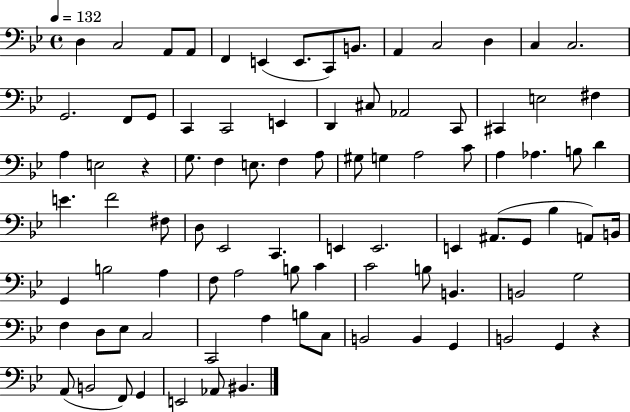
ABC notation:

X:1
T:
M:C
L:1/8
Q:1/4=132
K:Bb clef=bass
D,2 C,4 A,, A,, | F,,2 (=E,,2 =E,,3/2 C,,) =B,,3/2 | A,,2 C,4 D,2 | C,2 C,6 |
G,,6 F,, G,, | C,,2 C,,4 =E,,2 | D,,2 ^C, _A,,4 =C,, | ^C,,2 =E,4 ^F,2 |
A,2 =E,4 z2 | G,3/2 F,2 =E,3/2 F,2 A, | ^G, =G,2 A,4 C | A,2 _A,3 =B, D2 |
=E3 F4 ^F, | D, E,,4 C,,3 | =E,,2 =E,,6 | =E,,2 (^A,,3/2 G,, B,2 =A,,) =B,,/2 |
G,,2 =B,4 A,2 | F, A,4 =B, C2 | C4 =B, =B,,3 | =B,,4 G,4 |
F,2 D, E, C,4 | C,,4 A,2 =B, C, | =B,,4 =B,,2 G,,2 | =B,,4 G,,2 z2 |
(A,, =B,,4 F,,) G,,2 | =E,,4 _A,, ^B,,3 |]